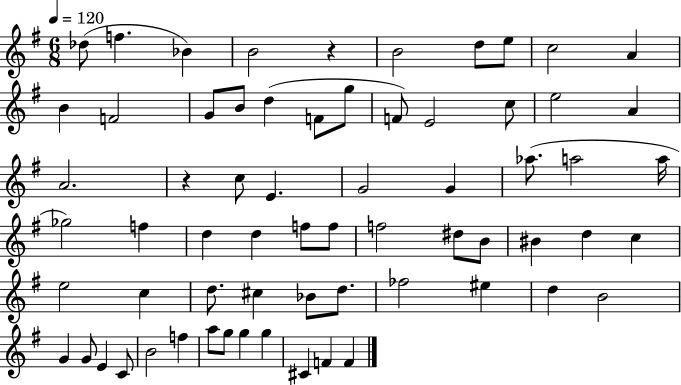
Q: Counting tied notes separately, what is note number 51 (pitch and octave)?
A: B4